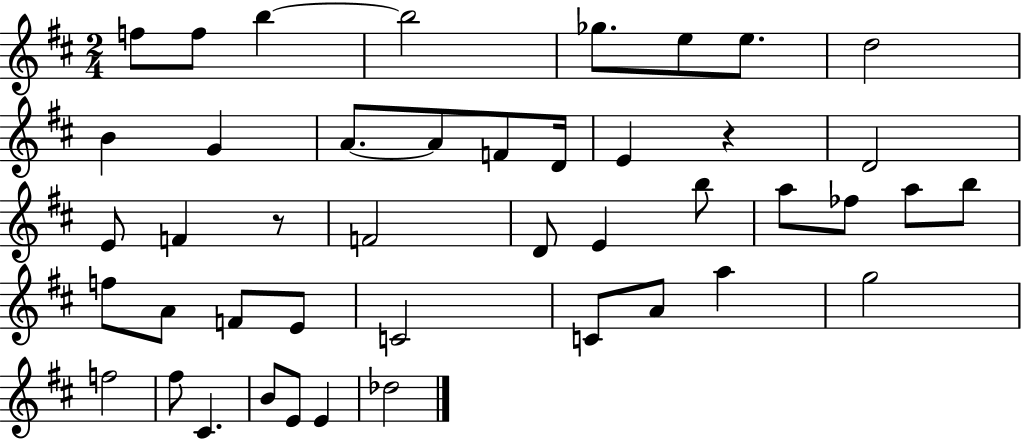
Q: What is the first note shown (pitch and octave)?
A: F5